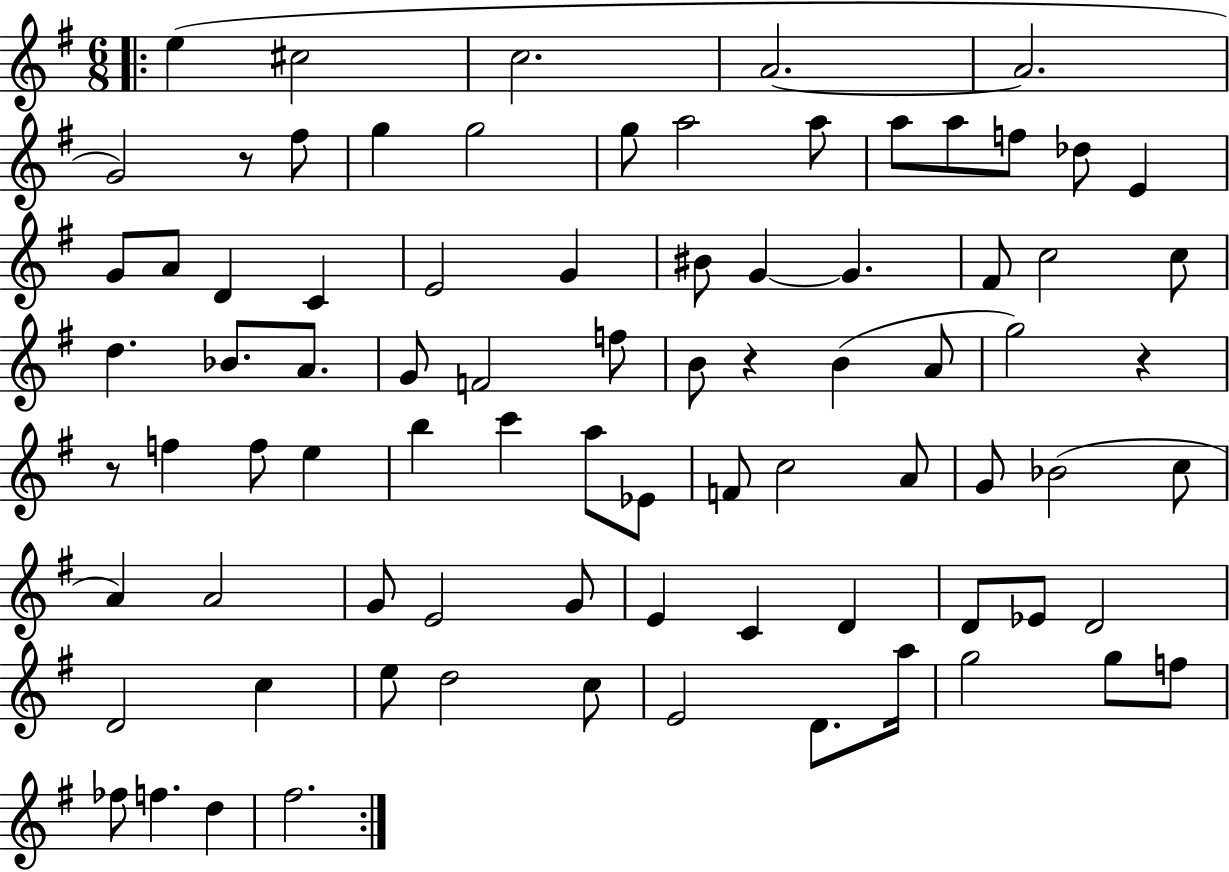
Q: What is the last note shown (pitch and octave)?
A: F#5